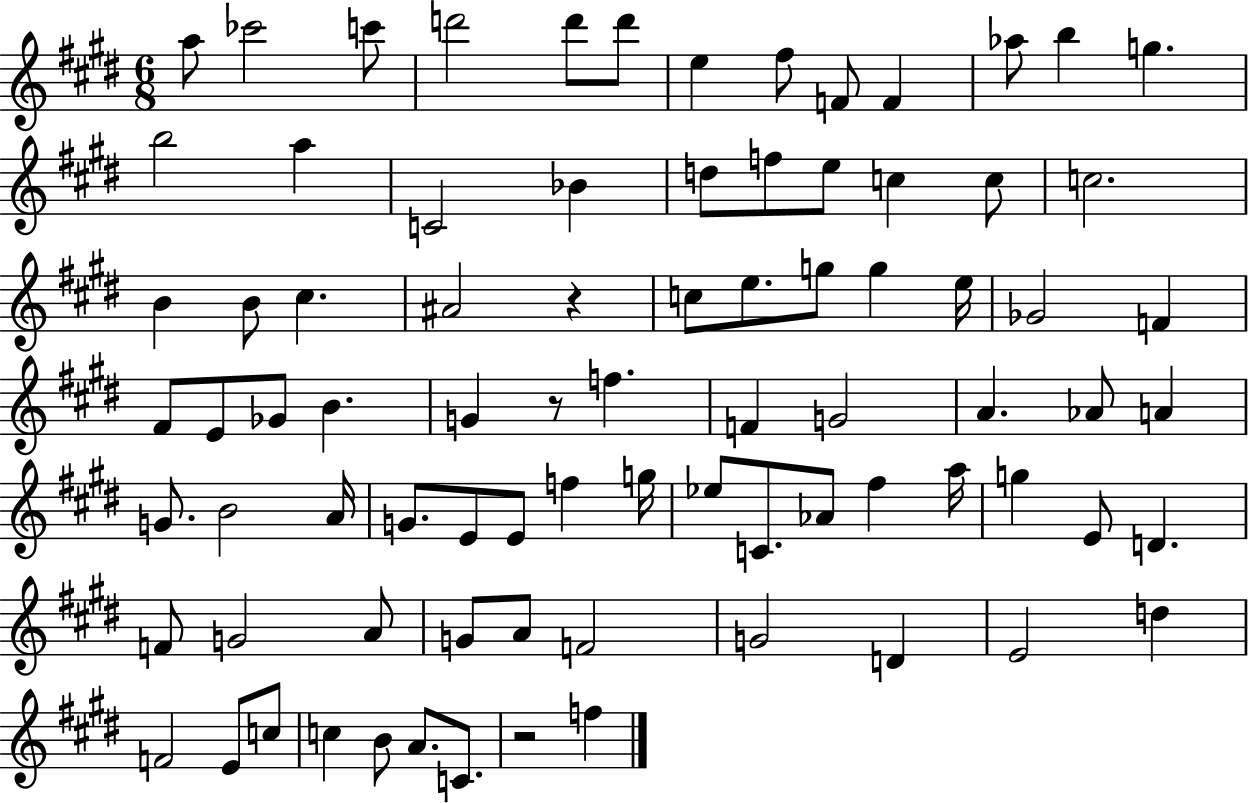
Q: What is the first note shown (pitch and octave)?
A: A5